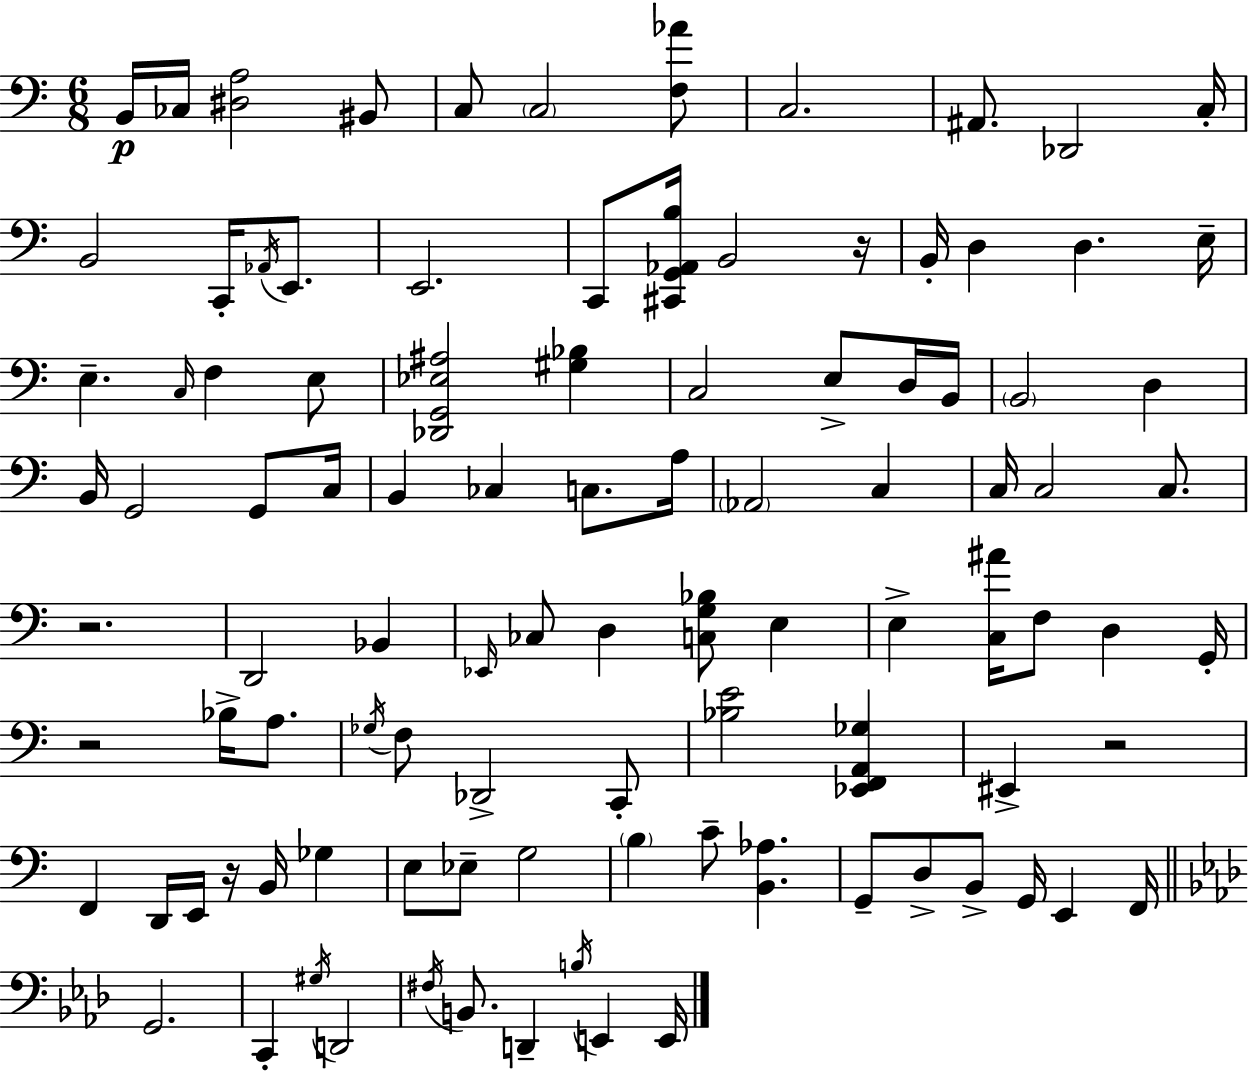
B2/s Cb3/s [D#3,A3]/h B#2/e C3/e C3/h [F3,Ab4]/e C3/h. A#2/e. Db2/h C3/s B2/h C2/s {Ab2/s} E2/e. E2/h. C2/e [C#2,G2,Ab2,B3]/s B2/h R/s B2/s D3/q D3/q. E3/s E3/q. {C3/s} F3/q E3/e [Db2,G2,Eb3,A#3]/h [G#3,Bb3]/q C3/h E3/e D3/s B2/s B2/h D3/q B2/s G2/h G2/e C3/s B2/q Cb3/q C3/e. A3/s Ab2/h C3/q C3/s C3/h C3/e. R/h. D2/h Bb2/q {Eb2/s} Cb3/e D3/q [C3,G3,Bb3]/e E3/q E3/q [C3,A#4]/s F3/e D3/q G2/s R/h Bb3/s A3/e. {Gb3/s} F3/e Db2/h C2/e [Bb3,E4]/h [Eb2,F2,A2,Gb3]/q E#2/q R/h F2/q D2/s E2/s R/s B2/s Gb3/q E3/e Eb3/e G3/h B3/q C4/e [B2,Ab3]/q. G2/e D3/e B2/e G2/s E2/q F2/s G2/h. C2/q {G#3/s} D2/h {F#3/s} B2/e. D2/q {B3/s} E2/q E2/s